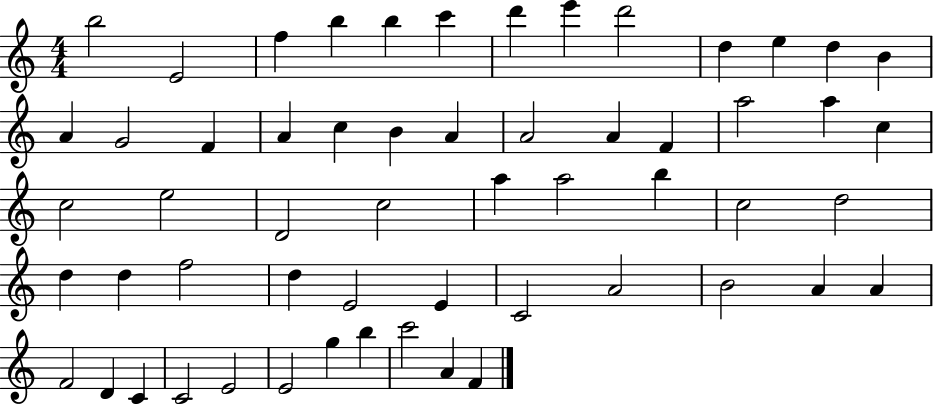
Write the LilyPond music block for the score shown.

{
  \clef treble
  \numericTimeSignature
  \time 4/4
  \key c \major
  b''2 e'2 | f''4 b''4 b''4 c'''4 | d'''4 e'''4 d'''2 | d''4 e''4 d''4 b'4 | \break a'4 g'2 f'4 | a'4 c''4 b'4 a'4 | a'2 a'4 f'4 | a''2 a''4 c''4 | \break c''2 e''2 | d'2 c''2 | a''4 a''2 b''4 | c''2 d''2 | \break d''4 d''4 f''2 | d''4 e'2 e'4 | c'2 a'2 | b'2 a'4 a'4 | \break f'2 d'4 c'4 | c'2 e'2 | e'2 g''4 b''4 | c'''2 a'4 f'4 | \break \bar "|."
}